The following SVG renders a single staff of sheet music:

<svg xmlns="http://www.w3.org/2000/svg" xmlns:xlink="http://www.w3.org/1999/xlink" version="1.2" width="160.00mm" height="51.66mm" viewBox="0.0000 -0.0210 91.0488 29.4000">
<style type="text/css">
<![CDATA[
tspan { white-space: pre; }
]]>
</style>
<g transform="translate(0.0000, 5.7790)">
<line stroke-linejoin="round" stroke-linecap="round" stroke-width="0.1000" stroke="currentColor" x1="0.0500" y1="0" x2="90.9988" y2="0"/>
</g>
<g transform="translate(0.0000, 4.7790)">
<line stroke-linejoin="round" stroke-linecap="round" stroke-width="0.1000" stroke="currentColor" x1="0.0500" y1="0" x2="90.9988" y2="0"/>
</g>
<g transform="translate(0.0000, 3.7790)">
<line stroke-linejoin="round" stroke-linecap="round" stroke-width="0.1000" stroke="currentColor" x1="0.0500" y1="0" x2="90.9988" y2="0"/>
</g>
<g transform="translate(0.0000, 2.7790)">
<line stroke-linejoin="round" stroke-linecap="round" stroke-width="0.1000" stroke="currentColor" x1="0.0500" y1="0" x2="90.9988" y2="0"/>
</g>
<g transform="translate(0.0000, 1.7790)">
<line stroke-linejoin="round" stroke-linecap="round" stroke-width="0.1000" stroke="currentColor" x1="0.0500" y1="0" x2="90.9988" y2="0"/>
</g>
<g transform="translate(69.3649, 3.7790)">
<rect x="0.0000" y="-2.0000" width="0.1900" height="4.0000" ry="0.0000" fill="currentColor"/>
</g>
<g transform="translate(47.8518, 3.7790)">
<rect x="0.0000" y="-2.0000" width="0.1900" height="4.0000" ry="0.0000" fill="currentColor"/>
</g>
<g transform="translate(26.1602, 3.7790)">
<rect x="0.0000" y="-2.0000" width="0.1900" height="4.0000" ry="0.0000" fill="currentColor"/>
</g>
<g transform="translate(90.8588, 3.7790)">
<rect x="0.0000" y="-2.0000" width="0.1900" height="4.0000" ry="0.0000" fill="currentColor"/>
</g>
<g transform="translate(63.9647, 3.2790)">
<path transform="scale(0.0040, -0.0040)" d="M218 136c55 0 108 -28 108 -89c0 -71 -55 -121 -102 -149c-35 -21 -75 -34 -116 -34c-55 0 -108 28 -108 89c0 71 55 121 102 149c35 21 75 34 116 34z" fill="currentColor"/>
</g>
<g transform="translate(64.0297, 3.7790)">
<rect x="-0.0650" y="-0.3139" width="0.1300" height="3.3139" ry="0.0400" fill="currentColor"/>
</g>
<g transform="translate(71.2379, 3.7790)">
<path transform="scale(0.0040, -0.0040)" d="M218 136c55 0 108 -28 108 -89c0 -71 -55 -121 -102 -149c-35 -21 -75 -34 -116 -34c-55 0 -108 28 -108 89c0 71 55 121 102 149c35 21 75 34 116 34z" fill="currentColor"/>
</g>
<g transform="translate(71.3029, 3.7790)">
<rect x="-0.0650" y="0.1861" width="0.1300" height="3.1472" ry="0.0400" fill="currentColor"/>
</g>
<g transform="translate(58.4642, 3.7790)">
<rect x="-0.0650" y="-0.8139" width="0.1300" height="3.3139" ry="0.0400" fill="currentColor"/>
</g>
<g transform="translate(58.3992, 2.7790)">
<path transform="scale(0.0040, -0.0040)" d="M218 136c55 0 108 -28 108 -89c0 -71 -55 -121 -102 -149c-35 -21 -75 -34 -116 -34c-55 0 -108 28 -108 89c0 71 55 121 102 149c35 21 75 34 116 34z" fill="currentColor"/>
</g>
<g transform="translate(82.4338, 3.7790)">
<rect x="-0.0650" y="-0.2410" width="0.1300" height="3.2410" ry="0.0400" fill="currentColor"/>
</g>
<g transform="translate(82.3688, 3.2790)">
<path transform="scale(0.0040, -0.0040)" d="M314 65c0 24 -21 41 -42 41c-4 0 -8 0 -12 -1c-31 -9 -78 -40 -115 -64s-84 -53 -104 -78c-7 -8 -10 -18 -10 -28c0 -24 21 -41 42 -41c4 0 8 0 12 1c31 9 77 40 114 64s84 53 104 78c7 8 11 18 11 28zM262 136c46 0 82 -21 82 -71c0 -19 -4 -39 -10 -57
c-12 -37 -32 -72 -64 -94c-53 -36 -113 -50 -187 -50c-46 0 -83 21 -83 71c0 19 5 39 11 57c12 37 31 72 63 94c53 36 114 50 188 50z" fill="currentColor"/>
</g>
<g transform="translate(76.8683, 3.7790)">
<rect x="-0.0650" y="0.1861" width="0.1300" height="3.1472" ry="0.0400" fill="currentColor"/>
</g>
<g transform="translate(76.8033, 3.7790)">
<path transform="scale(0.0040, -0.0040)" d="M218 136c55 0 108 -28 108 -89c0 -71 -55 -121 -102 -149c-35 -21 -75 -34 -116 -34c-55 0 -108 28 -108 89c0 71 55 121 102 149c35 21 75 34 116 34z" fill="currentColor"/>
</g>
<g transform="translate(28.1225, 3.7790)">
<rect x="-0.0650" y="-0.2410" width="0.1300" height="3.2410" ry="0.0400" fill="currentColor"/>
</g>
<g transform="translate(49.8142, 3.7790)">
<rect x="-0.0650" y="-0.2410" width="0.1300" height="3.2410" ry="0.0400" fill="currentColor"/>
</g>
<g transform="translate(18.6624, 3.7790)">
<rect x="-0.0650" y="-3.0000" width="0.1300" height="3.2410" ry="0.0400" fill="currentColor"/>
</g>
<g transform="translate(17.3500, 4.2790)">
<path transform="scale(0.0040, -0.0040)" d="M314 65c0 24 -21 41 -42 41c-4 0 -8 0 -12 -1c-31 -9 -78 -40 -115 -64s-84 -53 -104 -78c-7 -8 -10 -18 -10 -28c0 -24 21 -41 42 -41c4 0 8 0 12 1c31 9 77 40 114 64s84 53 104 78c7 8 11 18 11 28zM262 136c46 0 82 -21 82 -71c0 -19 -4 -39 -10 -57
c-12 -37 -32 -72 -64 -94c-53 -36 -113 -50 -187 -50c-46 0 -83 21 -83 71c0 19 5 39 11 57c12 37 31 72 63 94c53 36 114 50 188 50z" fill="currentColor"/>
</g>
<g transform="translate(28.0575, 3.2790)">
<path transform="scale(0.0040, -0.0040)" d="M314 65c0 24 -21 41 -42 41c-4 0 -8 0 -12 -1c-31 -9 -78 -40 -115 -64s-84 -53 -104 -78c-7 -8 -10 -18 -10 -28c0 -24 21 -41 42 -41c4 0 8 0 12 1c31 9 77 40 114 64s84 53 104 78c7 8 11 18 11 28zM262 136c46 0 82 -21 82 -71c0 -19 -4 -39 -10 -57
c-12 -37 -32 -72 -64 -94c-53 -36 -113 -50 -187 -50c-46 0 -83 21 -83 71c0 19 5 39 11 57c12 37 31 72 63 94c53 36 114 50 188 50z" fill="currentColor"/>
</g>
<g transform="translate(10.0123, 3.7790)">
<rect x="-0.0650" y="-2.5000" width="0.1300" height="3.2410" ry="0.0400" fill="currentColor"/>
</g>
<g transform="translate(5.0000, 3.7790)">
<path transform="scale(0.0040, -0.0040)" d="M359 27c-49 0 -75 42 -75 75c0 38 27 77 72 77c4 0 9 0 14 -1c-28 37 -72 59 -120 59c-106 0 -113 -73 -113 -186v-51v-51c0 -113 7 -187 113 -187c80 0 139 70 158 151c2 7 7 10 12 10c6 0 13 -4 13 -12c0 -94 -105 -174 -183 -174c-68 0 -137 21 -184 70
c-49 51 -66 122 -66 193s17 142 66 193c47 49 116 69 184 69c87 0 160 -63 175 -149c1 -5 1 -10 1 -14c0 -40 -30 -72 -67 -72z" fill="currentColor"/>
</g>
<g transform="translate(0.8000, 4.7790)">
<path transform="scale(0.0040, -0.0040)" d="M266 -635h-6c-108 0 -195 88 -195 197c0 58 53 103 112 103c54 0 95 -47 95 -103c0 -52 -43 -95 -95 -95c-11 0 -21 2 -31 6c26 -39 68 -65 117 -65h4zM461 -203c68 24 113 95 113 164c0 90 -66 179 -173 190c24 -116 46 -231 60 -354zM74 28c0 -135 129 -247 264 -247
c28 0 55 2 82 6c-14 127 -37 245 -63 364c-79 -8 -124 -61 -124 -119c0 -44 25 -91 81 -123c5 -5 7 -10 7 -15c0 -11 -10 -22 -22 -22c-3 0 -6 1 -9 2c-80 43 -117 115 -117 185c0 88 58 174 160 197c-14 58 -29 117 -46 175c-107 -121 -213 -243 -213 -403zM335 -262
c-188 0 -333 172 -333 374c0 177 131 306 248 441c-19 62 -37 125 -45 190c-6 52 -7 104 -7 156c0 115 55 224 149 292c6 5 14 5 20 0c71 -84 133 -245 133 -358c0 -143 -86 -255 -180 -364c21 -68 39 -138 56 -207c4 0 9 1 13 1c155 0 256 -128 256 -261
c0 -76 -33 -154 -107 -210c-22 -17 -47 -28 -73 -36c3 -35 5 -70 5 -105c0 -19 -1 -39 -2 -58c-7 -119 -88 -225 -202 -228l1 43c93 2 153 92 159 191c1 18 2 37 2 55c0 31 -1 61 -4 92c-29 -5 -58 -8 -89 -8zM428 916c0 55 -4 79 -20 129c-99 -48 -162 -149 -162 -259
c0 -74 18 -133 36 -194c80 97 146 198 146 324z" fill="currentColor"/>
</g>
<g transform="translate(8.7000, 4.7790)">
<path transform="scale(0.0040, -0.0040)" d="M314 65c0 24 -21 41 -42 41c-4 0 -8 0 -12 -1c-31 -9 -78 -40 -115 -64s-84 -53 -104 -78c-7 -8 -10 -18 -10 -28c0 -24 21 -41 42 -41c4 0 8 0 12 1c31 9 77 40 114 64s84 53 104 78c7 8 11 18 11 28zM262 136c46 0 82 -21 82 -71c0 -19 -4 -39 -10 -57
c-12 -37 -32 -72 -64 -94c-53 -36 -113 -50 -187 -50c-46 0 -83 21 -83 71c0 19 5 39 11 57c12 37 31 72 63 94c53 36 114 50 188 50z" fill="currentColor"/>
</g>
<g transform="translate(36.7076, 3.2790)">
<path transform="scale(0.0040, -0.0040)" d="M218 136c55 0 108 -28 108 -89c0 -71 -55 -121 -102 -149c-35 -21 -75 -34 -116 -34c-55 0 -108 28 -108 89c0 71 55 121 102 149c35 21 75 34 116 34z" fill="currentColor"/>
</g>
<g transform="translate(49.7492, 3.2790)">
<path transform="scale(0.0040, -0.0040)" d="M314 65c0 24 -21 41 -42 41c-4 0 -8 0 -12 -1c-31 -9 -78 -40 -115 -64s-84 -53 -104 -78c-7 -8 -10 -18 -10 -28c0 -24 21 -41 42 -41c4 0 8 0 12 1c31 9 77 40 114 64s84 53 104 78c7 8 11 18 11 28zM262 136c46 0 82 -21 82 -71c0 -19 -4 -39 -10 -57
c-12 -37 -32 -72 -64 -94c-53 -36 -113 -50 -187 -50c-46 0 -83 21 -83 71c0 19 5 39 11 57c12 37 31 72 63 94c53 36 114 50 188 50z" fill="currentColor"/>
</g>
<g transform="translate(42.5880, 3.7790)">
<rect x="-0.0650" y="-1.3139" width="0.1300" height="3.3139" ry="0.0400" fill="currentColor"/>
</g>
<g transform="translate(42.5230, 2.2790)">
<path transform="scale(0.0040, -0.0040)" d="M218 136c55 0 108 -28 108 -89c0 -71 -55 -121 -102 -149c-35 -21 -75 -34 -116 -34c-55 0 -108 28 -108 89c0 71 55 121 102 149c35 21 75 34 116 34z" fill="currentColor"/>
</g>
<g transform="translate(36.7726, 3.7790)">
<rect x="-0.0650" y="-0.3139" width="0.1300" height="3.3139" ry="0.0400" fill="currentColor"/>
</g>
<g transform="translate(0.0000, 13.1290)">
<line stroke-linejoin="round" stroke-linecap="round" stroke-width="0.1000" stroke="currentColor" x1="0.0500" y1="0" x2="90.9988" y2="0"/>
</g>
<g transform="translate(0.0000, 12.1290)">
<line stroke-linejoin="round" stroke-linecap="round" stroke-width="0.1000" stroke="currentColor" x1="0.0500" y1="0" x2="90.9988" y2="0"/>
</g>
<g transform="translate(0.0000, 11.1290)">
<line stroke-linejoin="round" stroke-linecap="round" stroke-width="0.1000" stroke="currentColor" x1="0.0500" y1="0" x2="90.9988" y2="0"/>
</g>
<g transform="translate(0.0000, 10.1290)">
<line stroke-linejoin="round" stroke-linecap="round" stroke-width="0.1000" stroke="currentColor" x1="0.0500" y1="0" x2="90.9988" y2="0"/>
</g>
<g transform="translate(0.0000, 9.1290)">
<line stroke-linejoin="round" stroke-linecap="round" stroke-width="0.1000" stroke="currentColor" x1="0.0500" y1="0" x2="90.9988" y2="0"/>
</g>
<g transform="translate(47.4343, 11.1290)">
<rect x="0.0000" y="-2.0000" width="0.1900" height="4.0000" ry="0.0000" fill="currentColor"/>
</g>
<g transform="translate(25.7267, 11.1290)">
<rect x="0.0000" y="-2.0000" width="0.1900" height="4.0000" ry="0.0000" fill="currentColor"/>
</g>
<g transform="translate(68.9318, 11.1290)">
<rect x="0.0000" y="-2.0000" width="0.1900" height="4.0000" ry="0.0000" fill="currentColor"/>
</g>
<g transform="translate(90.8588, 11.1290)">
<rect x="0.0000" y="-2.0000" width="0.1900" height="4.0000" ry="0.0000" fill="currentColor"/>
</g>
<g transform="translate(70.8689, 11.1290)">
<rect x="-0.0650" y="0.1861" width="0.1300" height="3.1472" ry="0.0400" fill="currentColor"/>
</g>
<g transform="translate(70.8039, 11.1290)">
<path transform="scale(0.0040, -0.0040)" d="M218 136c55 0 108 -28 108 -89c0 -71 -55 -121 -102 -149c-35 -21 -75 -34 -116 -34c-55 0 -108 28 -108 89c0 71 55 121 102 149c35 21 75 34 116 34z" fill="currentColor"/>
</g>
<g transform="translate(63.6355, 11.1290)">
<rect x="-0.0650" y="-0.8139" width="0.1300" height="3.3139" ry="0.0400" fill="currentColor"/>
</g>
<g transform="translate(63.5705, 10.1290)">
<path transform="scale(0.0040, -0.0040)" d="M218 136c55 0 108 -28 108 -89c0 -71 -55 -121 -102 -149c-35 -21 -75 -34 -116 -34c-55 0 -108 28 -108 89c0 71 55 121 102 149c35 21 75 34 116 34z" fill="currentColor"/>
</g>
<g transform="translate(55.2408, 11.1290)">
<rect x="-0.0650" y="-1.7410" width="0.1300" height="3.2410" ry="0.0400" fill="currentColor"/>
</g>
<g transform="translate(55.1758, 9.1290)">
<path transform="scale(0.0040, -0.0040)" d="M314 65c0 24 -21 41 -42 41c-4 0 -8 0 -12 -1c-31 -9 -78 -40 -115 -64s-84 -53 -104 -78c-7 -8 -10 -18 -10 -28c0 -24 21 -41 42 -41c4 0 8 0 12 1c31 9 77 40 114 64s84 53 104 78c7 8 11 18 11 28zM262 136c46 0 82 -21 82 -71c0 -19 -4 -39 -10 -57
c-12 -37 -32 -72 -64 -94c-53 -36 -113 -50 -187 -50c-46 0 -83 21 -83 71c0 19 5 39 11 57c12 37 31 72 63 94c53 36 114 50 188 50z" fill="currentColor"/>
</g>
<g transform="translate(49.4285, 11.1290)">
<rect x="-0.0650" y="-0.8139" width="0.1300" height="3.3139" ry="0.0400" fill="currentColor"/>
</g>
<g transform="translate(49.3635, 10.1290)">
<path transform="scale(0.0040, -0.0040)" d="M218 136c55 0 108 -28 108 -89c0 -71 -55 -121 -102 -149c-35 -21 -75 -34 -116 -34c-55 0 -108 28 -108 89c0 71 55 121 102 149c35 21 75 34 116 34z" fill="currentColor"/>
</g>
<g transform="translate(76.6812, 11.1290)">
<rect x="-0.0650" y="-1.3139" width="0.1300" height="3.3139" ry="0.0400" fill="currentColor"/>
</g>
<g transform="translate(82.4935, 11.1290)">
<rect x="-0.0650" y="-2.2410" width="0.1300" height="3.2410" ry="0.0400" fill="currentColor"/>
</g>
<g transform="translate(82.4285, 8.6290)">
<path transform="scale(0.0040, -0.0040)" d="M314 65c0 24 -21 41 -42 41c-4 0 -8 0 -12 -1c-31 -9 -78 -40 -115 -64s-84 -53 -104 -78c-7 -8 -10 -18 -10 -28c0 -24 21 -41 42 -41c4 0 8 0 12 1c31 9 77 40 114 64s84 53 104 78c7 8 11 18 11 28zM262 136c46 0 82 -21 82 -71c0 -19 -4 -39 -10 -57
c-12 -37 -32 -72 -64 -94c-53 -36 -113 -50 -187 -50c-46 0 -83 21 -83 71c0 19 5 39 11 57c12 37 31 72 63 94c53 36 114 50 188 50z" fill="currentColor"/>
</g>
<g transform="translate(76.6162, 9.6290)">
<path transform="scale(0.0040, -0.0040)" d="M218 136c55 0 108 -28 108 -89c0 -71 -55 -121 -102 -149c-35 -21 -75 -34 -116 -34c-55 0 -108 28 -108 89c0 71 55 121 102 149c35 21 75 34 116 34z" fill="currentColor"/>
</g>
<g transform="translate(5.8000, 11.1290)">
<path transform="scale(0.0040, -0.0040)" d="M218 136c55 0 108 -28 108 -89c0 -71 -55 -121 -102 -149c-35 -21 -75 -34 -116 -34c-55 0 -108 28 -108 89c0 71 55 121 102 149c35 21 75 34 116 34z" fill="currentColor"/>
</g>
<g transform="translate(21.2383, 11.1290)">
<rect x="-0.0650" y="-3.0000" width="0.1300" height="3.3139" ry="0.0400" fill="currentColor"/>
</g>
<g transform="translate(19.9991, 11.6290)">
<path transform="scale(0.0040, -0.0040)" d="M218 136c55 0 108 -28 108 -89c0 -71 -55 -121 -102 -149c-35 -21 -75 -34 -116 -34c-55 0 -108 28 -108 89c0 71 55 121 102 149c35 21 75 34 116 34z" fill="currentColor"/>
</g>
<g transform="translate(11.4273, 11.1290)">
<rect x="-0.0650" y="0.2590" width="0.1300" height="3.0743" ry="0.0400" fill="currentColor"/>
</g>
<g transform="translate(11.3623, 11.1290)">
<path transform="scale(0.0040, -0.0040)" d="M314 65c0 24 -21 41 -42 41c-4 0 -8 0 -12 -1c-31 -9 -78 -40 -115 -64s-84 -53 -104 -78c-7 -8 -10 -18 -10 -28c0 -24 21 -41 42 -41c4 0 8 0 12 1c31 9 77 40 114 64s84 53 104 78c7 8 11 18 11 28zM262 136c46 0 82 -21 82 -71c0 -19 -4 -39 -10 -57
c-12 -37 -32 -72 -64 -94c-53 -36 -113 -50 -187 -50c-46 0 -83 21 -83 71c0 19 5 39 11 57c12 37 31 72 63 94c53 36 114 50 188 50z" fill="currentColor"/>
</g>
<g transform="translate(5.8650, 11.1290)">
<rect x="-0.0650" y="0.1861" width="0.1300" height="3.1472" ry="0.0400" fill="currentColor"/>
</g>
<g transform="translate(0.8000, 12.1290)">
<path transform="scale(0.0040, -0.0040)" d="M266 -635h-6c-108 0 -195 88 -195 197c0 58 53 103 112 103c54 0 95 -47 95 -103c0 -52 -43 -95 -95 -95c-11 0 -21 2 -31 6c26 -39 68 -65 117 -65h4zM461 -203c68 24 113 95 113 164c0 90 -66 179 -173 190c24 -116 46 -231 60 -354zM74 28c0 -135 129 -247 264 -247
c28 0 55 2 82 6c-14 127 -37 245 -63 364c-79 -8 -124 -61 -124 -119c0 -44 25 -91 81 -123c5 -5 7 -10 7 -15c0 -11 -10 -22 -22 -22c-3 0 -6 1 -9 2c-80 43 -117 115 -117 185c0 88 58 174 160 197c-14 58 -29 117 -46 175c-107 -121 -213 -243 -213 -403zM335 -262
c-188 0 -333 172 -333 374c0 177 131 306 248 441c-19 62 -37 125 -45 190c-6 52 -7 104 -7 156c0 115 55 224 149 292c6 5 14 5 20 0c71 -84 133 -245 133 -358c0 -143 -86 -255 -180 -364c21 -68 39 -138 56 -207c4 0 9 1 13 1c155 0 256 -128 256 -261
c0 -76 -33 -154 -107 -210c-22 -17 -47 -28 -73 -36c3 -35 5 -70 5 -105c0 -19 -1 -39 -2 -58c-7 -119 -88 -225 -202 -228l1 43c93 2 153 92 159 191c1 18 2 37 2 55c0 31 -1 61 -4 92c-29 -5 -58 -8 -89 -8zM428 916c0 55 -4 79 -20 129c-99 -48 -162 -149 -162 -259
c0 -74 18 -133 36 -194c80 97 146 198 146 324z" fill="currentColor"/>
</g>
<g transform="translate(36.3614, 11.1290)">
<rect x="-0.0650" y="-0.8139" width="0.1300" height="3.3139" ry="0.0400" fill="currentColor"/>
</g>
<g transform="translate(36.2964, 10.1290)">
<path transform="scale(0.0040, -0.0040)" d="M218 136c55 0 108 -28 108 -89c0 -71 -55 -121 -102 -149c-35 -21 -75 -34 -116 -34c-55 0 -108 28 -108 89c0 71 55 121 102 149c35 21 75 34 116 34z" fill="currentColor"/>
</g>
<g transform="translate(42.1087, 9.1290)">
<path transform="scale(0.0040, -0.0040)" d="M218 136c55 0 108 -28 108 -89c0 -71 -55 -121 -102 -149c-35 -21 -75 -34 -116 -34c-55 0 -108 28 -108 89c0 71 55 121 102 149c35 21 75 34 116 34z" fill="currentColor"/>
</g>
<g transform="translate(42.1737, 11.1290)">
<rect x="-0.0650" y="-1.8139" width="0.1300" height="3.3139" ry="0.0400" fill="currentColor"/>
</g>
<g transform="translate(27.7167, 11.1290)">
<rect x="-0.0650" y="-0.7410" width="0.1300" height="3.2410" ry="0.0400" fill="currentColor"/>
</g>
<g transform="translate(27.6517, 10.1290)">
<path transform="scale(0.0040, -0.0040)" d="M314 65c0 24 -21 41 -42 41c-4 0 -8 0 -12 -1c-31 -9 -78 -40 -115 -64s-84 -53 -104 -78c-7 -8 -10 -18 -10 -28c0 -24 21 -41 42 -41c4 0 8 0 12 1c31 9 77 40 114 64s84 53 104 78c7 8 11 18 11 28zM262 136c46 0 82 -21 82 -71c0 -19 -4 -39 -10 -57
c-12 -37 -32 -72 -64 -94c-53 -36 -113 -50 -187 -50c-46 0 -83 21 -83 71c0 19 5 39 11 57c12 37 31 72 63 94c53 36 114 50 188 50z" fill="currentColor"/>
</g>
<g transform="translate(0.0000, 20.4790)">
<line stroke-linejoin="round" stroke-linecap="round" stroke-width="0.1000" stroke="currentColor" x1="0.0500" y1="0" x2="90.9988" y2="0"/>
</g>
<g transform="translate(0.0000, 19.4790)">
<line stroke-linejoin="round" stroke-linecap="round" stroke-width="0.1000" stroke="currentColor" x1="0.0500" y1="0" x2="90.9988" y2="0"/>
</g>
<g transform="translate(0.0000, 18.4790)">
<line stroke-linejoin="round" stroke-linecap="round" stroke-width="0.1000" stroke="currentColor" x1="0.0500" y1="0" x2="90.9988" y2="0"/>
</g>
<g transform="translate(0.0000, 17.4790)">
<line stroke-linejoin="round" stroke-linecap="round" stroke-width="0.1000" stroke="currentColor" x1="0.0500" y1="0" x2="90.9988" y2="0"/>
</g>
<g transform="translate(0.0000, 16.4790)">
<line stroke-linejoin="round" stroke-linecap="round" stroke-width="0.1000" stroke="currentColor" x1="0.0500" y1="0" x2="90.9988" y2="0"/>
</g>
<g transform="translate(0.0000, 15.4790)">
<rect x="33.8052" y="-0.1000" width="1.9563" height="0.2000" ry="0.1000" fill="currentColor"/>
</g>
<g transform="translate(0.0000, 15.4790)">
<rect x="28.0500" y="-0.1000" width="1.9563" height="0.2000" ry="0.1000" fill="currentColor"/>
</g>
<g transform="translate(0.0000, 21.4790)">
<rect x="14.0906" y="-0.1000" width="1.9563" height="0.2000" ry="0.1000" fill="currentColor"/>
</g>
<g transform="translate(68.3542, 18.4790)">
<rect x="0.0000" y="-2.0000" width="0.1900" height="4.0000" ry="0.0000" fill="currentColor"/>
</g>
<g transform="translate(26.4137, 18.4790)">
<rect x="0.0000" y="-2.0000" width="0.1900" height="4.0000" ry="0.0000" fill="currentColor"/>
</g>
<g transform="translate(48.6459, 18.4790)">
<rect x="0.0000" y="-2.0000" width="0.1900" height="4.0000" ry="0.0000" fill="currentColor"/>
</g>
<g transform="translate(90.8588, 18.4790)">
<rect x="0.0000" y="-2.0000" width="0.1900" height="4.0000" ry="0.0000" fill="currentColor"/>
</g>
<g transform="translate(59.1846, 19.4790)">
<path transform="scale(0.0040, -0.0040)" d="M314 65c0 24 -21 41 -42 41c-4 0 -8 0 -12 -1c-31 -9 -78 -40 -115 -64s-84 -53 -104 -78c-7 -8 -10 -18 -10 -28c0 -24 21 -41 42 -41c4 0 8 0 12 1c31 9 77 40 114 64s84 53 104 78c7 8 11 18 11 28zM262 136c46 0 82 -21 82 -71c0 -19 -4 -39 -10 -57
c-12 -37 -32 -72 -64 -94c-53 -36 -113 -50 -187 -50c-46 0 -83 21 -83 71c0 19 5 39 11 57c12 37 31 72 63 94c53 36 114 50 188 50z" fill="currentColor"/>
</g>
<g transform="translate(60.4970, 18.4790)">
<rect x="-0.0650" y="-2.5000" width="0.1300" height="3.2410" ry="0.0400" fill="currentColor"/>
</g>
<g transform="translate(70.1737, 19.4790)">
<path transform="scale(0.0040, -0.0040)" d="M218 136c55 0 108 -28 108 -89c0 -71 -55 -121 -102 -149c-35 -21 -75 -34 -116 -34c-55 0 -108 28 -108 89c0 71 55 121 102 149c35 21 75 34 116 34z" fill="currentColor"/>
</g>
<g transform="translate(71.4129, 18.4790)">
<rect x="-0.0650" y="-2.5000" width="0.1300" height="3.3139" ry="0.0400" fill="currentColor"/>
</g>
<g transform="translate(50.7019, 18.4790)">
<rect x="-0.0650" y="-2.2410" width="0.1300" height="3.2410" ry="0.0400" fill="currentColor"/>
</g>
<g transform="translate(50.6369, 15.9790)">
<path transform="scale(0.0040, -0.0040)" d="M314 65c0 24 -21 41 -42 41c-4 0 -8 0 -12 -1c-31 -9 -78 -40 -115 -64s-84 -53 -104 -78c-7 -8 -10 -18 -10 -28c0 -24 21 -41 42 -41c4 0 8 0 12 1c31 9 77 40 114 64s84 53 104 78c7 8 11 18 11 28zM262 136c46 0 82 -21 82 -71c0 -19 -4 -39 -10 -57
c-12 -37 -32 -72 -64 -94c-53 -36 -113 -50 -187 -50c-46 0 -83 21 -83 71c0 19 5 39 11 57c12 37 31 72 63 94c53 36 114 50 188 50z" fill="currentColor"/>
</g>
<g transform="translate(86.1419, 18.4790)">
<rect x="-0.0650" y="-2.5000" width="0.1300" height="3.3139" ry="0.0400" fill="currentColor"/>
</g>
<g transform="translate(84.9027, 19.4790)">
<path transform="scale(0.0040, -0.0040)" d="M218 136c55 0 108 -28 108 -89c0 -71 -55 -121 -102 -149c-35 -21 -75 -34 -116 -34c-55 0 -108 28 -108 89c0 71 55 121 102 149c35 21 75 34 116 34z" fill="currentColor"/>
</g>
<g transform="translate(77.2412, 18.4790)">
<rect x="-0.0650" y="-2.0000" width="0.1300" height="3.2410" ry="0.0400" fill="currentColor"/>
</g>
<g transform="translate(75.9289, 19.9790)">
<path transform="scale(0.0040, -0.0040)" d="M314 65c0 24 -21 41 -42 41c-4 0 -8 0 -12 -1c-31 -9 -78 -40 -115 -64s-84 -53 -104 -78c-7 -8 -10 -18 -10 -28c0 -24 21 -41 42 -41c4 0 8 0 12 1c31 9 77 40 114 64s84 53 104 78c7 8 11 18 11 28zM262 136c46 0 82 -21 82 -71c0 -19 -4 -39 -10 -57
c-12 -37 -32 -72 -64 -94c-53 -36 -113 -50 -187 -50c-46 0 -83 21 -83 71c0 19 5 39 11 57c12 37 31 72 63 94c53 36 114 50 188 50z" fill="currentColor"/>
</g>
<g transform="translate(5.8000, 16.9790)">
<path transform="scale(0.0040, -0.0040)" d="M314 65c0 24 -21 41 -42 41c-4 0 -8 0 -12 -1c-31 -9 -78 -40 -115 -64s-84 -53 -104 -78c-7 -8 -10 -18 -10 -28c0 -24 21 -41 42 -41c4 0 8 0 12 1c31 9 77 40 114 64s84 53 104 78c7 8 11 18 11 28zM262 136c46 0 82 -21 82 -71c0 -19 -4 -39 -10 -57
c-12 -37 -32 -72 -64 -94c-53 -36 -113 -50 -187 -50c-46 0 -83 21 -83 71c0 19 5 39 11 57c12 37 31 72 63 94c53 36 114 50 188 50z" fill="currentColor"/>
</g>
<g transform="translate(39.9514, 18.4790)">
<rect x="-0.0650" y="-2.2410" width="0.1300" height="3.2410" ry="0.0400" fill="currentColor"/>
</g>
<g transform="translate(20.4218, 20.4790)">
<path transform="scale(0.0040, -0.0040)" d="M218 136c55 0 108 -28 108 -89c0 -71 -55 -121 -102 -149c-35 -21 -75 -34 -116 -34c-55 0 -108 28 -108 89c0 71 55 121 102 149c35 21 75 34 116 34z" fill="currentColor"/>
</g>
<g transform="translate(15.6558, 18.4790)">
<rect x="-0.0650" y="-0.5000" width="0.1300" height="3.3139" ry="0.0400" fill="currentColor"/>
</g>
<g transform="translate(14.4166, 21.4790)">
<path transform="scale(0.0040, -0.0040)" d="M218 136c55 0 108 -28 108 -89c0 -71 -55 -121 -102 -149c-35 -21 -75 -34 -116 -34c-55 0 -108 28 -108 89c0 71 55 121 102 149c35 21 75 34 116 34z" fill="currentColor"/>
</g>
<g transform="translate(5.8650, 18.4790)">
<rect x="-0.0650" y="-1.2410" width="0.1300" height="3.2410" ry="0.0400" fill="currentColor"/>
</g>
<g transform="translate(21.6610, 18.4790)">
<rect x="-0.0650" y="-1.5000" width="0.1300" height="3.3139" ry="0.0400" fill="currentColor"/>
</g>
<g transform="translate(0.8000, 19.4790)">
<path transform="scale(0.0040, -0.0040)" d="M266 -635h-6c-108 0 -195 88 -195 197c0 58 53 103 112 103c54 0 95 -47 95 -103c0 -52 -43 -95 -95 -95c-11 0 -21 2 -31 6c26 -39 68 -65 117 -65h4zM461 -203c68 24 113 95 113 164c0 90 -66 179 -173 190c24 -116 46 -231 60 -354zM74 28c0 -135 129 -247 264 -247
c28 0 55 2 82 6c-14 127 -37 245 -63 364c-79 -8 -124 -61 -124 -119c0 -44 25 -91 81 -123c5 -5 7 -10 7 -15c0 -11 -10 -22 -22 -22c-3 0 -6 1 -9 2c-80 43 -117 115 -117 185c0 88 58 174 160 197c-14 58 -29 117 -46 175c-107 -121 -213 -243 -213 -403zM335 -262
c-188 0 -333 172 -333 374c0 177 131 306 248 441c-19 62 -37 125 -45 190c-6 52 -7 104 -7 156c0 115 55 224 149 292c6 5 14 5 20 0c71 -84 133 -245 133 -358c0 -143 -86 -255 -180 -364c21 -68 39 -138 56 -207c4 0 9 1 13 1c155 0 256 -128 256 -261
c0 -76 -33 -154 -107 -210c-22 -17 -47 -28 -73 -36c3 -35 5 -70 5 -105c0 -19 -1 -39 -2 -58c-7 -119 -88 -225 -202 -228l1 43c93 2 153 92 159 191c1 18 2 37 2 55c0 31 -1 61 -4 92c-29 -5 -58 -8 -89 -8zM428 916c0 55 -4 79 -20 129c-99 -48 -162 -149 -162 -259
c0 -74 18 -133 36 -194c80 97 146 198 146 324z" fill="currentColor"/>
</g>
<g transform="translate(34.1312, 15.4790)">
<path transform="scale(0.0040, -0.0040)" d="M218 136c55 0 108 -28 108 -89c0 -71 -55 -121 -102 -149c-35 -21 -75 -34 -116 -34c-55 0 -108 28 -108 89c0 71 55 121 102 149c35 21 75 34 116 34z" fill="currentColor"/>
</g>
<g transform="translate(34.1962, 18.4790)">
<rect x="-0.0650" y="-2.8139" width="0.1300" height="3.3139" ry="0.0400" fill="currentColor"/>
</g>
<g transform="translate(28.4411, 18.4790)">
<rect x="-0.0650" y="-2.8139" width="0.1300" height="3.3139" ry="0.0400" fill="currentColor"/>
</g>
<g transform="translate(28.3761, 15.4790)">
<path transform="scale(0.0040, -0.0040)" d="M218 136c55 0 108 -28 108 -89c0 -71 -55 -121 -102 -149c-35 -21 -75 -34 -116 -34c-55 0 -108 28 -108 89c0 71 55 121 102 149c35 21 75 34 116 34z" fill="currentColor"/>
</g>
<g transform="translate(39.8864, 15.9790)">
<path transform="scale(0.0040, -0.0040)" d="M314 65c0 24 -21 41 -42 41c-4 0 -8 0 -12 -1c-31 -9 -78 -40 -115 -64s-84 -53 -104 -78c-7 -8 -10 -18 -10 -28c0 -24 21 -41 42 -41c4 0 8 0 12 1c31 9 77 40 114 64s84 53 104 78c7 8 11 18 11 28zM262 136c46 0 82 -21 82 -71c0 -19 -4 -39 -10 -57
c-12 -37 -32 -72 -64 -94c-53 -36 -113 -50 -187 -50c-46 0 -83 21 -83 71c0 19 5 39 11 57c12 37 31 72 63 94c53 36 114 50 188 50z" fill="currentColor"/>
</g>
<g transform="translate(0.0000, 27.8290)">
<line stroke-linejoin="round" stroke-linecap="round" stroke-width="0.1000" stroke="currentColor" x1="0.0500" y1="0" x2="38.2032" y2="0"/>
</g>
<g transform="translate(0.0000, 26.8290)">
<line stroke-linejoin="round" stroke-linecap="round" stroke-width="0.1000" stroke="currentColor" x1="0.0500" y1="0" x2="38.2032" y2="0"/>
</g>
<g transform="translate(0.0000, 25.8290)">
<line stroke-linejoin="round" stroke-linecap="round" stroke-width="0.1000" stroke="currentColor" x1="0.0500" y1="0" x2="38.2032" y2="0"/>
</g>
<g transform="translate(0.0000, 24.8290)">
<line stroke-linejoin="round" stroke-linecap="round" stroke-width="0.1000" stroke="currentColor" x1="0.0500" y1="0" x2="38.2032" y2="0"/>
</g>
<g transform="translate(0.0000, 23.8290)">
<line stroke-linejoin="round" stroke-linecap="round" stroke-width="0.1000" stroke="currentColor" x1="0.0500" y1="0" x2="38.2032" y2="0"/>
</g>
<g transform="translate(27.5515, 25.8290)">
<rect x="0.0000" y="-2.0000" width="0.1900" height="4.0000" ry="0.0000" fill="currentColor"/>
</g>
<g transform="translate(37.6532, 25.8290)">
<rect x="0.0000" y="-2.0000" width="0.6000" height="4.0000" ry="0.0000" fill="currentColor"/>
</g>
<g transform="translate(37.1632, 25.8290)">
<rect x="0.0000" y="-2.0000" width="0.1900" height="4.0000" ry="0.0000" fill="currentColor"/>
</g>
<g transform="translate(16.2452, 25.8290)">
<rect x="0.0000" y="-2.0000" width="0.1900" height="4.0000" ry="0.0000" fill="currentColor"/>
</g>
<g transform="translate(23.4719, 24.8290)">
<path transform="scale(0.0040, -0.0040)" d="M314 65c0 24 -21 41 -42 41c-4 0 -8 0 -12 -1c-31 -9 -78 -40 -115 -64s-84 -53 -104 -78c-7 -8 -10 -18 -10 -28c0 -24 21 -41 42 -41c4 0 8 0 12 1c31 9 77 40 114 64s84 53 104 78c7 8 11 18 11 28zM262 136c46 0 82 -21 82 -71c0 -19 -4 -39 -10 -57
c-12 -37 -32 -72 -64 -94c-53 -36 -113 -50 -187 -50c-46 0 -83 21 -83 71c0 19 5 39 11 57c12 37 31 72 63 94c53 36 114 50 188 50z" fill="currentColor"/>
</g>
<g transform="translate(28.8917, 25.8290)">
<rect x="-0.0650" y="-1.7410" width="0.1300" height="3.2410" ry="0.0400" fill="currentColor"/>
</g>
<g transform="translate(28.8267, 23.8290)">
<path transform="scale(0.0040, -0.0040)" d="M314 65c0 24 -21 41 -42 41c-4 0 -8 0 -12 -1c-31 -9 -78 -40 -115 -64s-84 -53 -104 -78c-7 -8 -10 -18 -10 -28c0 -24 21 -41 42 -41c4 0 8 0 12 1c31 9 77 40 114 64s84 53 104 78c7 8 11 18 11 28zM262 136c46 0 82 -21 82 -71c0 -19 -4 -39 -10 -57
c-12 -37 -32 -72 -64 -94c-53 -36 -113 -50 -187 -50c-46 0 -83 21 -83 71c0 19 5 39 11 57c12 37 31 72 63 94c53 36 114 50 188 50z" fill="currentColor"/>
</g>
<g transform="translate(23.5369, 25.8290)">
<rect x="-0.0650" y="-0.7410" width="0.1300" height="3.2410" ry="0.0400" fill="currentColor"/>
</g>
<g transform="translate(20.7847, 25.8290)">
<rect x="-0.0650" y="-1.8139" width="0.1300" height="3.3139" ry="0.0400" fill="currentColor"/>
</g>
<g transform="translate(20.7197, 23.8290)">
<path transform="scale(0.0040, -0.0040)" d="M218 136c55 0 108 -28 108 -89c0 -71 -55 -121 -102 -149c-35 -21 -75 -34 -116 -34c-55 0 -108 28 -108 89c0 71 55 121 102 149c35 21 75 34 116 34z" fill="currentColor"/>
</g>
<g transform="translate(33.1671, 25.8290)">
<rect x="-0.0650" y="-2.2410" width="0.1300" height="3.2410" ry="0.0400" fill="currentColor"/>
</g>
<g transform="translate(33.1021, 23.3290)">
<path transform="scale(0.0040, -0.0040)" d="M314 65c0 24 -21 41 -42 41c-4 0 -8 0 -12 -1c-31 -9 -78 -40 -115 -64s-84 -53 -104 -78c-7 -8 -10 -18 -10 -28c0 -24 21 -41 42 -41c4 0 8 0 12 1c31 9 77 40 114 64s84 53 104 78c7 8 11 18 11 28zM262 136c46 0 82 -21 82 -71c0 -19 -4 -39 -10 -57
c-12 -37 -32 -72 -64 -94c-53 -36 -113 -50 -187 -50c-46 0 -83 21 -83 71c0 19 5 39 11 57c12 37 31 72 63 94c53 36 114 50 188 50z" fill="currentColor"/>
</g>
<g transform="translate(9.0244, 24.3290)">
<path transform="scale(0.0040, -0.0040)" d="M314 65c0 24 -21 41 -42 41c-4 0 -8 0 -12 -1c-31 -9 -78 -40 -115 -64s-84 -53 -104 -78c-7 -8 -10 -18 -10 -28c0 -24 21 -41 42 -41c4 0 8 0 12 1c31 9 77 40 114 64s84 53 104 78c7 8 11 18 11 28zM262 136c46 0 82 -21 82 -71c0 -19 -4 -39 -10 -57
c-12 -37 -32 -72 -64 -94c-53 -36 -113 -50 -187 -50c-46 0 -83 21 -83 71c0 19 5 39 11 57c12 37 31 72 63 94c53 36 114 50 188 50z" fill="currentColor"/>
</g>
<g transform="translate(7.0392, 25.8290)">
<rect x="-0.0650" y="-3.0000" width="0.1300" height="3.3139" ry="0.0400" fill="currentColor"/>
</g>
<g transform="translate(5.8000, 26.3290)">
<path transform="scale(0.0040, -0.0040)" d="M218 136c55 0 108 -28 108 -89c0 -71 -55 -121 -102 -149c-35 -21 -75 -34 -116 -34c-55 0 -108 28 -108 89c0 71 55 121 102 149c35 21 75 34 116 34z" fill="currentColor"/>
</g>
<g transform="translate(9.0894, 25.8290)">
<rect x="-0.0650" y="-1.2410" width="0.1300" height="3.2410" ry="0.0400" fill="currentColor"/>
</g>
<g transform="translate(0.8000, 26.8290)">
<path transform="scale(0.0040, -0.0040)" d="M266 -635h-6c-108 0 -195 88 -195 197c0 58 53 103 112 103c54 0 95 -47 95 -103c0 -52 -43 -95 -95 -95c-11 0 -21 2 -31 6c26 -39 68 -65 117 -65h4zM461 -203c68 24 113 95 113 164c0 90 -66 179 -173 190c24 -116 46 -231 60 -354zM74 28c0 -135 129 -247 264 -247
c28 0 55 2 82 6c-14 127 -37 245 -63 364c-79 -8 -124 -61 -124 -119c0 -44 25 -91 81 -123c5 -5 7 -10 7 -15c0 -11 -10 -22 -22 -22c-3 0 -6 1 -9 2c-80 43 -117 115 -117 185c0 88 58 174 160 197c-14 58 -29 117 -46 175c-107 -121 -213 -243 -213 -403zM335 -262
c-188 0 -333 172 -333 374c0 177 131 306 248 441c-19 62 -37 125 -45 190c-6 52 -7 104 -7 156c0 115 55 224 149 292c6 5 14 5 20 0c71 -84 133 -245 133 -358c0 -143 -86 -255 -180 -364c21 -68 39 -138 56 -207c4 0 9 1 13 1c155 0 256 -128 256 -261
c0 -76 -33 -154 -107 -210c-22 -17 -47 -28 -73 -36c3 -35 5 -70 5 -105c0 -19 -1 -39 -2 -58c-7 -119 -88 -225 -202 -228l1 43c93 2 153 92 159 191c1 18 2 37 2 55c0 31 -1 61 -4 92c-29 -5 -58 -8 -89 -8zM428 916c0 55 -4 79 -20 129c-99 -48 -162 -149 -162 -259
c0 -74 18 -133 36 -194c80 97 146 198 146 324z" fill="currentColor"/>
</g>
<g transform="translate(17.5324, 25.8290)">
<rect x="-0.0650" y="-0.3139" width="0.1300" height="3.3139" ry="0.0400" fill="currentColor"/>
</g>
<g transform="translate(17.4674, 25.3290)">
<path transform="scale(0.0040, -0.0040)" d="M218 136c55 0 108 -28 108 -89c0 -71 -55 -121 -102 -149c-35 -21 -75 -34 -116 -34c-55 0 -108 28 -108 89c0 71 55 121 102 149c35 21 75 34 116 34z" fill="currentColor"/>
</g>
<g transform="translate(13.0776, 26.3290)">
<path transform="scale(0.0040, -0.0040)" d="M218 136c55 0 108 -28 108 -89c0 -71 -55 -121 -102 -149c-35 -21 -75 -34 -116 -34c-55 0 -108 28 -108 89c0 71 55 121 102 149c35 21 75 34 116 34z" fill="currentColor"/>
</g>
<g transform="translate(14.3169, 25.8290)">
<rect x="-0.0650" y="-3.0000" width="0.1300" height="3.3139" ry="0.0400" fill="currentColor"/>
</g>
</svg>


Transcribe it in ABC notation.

X:1
T:
M:C
L:1/8
K:C
G4 A4 | c4 c2 e2 | c4 d2 c2 | B2 B2 c4 |
B2 B4 A2 | d4 d2 f2 | d2 f4 d2 | B2 e2 g4 |
e4 C2 E2 | a2 a2 g4 | g4 G4 | G2 F4 G2 |
A2 e4 A2 | c2 f2 d4 | f4 g4 |]